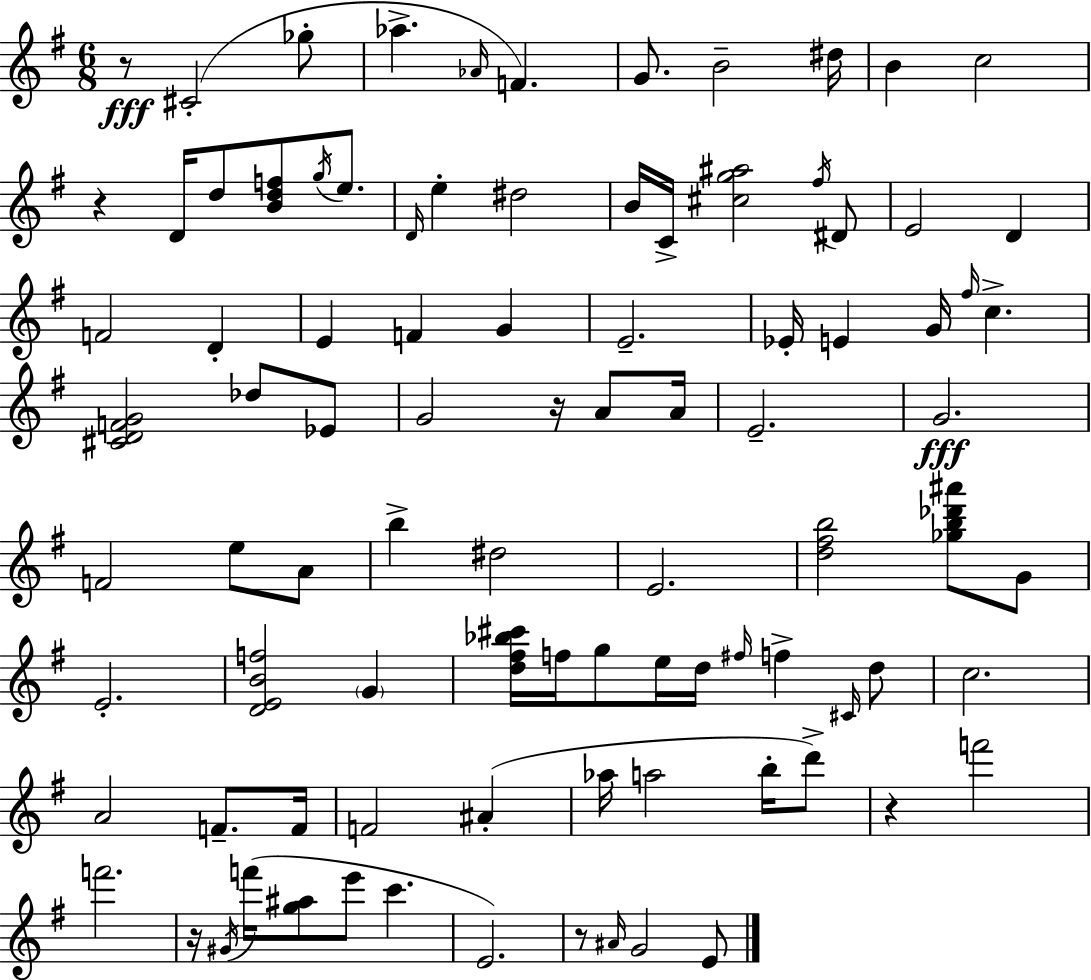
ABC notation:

X:1
T:
M:6/8
L:1/8
K:G
!fff!z (.^C4 ._g | !accent!_a3 {_A/2} =F3) | G3/2 !tenuto!B4 ^d/2 | B2 c4 |
z2 D/2 d [Bd=f] {/g/2} e3/2 | {D/2} .e2 ^d4 | B/2 !accent!C/2 [^cg^a]4 {/f/2} ^D | E4 D2 |
=F4 .D2 | E2 =F2 G2 | !tenuto!E6 | ._E/2 =E2 G/2 {f/2} !accent!c3 |
[^CD=FG]4 _d _E | G4 z/2 A A/2 | !tenuto!E6 | !fff!G6 |
=F4 e A | !accent!b2 ^d4 | E6 | [dfb]4 [_gb_d'^a'] =G |
.E6 | [DEB=f]4 G2 | [df_b^c']/2 =f/2 g e/2 d/2 {^f/2} !accent!=f2 {^C/2} d | c6 |
A4 !tenuto!=F3/2 =F/2 | =F4 (.^A2 | _a/2 =a4 .b/2 !accent!d') | z2 =f'4 |
=f'6 | z/2 {/^G/2} (=f'/2 [=g^a] e' c'3 | E6) | z {^A/2} G4 E |]